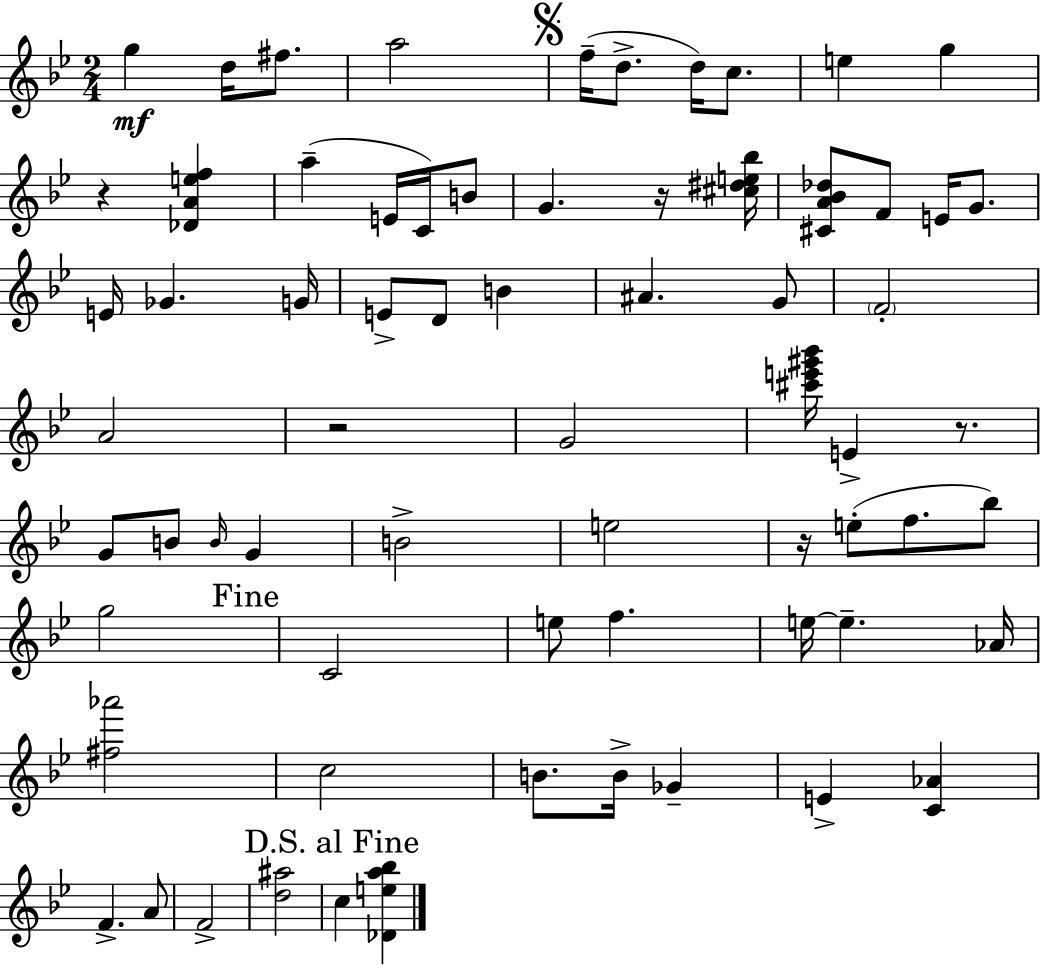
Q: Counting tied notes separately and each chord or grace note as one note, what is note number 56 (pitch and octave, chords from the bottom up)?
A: E4